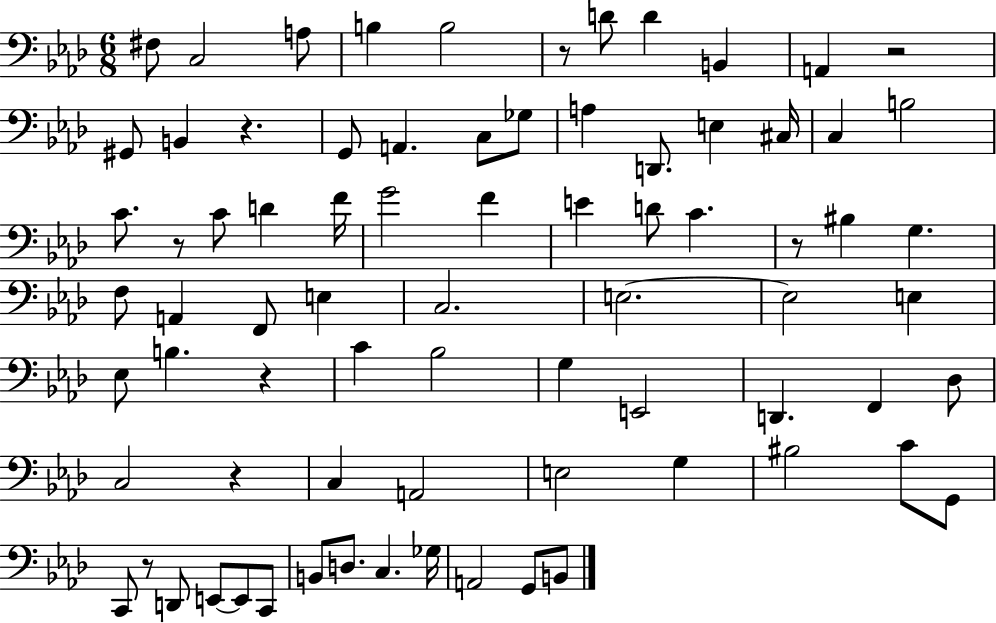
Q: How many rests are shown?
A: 8